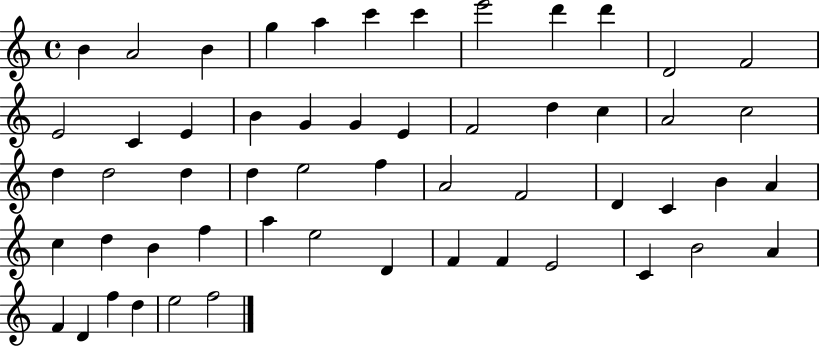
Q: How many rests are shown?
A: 0